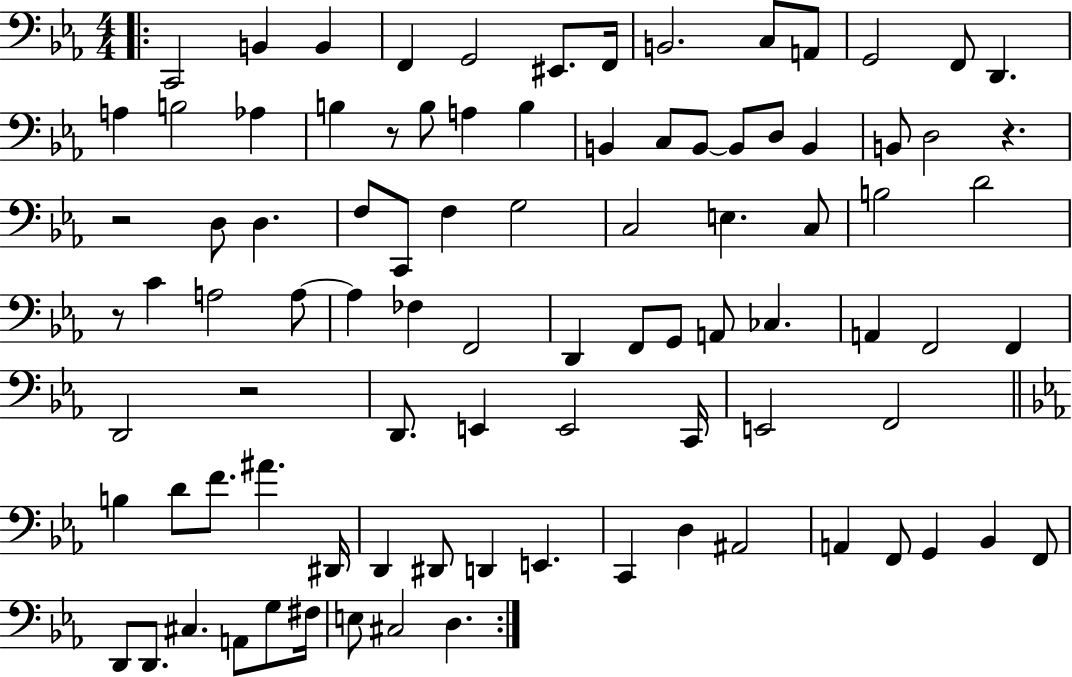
{
  \clef bass
  \numericTimeSignature
  \time 4/4
  \key ees \major
  \repeat volta 2 { \bar ".|:" c,2 b,4 b,4 | f,4 g,2 eis,8. f,16 | b,2. c8 a,8 | g,2 f,8 d,4. | \break a4 b2 aes4 | b4 r8 b8 a4 b4 | b,4 c8 b,8~ b,8 d8 b,4 | b,8 d2 r4. | \break r2 d8 d4. | f8 c,8 f4 g2 | c2 e4. c8 | b2 d'2 | \break r8 c'4 a2 a8~ | a4 fes4 f,2 | d,4 f,8 g,8 a,8 ces4. | a,4 f,2 f,4 | \break d,2 r2 | d,8. e,4 e,2 c,16 | e,2 f,2 | \bar "||" \break \key ees \major b4 d'8 f'8. ais'4. dis,16 | d,4 dis,8 d,4 e,4. | c,4 d4 ais,2 | a,4 f,8 g,4 bes,4 f,8 | \break d,8 d,8. cis4. a,8 g8 fis16 | e8 cis2 d4. | }
}